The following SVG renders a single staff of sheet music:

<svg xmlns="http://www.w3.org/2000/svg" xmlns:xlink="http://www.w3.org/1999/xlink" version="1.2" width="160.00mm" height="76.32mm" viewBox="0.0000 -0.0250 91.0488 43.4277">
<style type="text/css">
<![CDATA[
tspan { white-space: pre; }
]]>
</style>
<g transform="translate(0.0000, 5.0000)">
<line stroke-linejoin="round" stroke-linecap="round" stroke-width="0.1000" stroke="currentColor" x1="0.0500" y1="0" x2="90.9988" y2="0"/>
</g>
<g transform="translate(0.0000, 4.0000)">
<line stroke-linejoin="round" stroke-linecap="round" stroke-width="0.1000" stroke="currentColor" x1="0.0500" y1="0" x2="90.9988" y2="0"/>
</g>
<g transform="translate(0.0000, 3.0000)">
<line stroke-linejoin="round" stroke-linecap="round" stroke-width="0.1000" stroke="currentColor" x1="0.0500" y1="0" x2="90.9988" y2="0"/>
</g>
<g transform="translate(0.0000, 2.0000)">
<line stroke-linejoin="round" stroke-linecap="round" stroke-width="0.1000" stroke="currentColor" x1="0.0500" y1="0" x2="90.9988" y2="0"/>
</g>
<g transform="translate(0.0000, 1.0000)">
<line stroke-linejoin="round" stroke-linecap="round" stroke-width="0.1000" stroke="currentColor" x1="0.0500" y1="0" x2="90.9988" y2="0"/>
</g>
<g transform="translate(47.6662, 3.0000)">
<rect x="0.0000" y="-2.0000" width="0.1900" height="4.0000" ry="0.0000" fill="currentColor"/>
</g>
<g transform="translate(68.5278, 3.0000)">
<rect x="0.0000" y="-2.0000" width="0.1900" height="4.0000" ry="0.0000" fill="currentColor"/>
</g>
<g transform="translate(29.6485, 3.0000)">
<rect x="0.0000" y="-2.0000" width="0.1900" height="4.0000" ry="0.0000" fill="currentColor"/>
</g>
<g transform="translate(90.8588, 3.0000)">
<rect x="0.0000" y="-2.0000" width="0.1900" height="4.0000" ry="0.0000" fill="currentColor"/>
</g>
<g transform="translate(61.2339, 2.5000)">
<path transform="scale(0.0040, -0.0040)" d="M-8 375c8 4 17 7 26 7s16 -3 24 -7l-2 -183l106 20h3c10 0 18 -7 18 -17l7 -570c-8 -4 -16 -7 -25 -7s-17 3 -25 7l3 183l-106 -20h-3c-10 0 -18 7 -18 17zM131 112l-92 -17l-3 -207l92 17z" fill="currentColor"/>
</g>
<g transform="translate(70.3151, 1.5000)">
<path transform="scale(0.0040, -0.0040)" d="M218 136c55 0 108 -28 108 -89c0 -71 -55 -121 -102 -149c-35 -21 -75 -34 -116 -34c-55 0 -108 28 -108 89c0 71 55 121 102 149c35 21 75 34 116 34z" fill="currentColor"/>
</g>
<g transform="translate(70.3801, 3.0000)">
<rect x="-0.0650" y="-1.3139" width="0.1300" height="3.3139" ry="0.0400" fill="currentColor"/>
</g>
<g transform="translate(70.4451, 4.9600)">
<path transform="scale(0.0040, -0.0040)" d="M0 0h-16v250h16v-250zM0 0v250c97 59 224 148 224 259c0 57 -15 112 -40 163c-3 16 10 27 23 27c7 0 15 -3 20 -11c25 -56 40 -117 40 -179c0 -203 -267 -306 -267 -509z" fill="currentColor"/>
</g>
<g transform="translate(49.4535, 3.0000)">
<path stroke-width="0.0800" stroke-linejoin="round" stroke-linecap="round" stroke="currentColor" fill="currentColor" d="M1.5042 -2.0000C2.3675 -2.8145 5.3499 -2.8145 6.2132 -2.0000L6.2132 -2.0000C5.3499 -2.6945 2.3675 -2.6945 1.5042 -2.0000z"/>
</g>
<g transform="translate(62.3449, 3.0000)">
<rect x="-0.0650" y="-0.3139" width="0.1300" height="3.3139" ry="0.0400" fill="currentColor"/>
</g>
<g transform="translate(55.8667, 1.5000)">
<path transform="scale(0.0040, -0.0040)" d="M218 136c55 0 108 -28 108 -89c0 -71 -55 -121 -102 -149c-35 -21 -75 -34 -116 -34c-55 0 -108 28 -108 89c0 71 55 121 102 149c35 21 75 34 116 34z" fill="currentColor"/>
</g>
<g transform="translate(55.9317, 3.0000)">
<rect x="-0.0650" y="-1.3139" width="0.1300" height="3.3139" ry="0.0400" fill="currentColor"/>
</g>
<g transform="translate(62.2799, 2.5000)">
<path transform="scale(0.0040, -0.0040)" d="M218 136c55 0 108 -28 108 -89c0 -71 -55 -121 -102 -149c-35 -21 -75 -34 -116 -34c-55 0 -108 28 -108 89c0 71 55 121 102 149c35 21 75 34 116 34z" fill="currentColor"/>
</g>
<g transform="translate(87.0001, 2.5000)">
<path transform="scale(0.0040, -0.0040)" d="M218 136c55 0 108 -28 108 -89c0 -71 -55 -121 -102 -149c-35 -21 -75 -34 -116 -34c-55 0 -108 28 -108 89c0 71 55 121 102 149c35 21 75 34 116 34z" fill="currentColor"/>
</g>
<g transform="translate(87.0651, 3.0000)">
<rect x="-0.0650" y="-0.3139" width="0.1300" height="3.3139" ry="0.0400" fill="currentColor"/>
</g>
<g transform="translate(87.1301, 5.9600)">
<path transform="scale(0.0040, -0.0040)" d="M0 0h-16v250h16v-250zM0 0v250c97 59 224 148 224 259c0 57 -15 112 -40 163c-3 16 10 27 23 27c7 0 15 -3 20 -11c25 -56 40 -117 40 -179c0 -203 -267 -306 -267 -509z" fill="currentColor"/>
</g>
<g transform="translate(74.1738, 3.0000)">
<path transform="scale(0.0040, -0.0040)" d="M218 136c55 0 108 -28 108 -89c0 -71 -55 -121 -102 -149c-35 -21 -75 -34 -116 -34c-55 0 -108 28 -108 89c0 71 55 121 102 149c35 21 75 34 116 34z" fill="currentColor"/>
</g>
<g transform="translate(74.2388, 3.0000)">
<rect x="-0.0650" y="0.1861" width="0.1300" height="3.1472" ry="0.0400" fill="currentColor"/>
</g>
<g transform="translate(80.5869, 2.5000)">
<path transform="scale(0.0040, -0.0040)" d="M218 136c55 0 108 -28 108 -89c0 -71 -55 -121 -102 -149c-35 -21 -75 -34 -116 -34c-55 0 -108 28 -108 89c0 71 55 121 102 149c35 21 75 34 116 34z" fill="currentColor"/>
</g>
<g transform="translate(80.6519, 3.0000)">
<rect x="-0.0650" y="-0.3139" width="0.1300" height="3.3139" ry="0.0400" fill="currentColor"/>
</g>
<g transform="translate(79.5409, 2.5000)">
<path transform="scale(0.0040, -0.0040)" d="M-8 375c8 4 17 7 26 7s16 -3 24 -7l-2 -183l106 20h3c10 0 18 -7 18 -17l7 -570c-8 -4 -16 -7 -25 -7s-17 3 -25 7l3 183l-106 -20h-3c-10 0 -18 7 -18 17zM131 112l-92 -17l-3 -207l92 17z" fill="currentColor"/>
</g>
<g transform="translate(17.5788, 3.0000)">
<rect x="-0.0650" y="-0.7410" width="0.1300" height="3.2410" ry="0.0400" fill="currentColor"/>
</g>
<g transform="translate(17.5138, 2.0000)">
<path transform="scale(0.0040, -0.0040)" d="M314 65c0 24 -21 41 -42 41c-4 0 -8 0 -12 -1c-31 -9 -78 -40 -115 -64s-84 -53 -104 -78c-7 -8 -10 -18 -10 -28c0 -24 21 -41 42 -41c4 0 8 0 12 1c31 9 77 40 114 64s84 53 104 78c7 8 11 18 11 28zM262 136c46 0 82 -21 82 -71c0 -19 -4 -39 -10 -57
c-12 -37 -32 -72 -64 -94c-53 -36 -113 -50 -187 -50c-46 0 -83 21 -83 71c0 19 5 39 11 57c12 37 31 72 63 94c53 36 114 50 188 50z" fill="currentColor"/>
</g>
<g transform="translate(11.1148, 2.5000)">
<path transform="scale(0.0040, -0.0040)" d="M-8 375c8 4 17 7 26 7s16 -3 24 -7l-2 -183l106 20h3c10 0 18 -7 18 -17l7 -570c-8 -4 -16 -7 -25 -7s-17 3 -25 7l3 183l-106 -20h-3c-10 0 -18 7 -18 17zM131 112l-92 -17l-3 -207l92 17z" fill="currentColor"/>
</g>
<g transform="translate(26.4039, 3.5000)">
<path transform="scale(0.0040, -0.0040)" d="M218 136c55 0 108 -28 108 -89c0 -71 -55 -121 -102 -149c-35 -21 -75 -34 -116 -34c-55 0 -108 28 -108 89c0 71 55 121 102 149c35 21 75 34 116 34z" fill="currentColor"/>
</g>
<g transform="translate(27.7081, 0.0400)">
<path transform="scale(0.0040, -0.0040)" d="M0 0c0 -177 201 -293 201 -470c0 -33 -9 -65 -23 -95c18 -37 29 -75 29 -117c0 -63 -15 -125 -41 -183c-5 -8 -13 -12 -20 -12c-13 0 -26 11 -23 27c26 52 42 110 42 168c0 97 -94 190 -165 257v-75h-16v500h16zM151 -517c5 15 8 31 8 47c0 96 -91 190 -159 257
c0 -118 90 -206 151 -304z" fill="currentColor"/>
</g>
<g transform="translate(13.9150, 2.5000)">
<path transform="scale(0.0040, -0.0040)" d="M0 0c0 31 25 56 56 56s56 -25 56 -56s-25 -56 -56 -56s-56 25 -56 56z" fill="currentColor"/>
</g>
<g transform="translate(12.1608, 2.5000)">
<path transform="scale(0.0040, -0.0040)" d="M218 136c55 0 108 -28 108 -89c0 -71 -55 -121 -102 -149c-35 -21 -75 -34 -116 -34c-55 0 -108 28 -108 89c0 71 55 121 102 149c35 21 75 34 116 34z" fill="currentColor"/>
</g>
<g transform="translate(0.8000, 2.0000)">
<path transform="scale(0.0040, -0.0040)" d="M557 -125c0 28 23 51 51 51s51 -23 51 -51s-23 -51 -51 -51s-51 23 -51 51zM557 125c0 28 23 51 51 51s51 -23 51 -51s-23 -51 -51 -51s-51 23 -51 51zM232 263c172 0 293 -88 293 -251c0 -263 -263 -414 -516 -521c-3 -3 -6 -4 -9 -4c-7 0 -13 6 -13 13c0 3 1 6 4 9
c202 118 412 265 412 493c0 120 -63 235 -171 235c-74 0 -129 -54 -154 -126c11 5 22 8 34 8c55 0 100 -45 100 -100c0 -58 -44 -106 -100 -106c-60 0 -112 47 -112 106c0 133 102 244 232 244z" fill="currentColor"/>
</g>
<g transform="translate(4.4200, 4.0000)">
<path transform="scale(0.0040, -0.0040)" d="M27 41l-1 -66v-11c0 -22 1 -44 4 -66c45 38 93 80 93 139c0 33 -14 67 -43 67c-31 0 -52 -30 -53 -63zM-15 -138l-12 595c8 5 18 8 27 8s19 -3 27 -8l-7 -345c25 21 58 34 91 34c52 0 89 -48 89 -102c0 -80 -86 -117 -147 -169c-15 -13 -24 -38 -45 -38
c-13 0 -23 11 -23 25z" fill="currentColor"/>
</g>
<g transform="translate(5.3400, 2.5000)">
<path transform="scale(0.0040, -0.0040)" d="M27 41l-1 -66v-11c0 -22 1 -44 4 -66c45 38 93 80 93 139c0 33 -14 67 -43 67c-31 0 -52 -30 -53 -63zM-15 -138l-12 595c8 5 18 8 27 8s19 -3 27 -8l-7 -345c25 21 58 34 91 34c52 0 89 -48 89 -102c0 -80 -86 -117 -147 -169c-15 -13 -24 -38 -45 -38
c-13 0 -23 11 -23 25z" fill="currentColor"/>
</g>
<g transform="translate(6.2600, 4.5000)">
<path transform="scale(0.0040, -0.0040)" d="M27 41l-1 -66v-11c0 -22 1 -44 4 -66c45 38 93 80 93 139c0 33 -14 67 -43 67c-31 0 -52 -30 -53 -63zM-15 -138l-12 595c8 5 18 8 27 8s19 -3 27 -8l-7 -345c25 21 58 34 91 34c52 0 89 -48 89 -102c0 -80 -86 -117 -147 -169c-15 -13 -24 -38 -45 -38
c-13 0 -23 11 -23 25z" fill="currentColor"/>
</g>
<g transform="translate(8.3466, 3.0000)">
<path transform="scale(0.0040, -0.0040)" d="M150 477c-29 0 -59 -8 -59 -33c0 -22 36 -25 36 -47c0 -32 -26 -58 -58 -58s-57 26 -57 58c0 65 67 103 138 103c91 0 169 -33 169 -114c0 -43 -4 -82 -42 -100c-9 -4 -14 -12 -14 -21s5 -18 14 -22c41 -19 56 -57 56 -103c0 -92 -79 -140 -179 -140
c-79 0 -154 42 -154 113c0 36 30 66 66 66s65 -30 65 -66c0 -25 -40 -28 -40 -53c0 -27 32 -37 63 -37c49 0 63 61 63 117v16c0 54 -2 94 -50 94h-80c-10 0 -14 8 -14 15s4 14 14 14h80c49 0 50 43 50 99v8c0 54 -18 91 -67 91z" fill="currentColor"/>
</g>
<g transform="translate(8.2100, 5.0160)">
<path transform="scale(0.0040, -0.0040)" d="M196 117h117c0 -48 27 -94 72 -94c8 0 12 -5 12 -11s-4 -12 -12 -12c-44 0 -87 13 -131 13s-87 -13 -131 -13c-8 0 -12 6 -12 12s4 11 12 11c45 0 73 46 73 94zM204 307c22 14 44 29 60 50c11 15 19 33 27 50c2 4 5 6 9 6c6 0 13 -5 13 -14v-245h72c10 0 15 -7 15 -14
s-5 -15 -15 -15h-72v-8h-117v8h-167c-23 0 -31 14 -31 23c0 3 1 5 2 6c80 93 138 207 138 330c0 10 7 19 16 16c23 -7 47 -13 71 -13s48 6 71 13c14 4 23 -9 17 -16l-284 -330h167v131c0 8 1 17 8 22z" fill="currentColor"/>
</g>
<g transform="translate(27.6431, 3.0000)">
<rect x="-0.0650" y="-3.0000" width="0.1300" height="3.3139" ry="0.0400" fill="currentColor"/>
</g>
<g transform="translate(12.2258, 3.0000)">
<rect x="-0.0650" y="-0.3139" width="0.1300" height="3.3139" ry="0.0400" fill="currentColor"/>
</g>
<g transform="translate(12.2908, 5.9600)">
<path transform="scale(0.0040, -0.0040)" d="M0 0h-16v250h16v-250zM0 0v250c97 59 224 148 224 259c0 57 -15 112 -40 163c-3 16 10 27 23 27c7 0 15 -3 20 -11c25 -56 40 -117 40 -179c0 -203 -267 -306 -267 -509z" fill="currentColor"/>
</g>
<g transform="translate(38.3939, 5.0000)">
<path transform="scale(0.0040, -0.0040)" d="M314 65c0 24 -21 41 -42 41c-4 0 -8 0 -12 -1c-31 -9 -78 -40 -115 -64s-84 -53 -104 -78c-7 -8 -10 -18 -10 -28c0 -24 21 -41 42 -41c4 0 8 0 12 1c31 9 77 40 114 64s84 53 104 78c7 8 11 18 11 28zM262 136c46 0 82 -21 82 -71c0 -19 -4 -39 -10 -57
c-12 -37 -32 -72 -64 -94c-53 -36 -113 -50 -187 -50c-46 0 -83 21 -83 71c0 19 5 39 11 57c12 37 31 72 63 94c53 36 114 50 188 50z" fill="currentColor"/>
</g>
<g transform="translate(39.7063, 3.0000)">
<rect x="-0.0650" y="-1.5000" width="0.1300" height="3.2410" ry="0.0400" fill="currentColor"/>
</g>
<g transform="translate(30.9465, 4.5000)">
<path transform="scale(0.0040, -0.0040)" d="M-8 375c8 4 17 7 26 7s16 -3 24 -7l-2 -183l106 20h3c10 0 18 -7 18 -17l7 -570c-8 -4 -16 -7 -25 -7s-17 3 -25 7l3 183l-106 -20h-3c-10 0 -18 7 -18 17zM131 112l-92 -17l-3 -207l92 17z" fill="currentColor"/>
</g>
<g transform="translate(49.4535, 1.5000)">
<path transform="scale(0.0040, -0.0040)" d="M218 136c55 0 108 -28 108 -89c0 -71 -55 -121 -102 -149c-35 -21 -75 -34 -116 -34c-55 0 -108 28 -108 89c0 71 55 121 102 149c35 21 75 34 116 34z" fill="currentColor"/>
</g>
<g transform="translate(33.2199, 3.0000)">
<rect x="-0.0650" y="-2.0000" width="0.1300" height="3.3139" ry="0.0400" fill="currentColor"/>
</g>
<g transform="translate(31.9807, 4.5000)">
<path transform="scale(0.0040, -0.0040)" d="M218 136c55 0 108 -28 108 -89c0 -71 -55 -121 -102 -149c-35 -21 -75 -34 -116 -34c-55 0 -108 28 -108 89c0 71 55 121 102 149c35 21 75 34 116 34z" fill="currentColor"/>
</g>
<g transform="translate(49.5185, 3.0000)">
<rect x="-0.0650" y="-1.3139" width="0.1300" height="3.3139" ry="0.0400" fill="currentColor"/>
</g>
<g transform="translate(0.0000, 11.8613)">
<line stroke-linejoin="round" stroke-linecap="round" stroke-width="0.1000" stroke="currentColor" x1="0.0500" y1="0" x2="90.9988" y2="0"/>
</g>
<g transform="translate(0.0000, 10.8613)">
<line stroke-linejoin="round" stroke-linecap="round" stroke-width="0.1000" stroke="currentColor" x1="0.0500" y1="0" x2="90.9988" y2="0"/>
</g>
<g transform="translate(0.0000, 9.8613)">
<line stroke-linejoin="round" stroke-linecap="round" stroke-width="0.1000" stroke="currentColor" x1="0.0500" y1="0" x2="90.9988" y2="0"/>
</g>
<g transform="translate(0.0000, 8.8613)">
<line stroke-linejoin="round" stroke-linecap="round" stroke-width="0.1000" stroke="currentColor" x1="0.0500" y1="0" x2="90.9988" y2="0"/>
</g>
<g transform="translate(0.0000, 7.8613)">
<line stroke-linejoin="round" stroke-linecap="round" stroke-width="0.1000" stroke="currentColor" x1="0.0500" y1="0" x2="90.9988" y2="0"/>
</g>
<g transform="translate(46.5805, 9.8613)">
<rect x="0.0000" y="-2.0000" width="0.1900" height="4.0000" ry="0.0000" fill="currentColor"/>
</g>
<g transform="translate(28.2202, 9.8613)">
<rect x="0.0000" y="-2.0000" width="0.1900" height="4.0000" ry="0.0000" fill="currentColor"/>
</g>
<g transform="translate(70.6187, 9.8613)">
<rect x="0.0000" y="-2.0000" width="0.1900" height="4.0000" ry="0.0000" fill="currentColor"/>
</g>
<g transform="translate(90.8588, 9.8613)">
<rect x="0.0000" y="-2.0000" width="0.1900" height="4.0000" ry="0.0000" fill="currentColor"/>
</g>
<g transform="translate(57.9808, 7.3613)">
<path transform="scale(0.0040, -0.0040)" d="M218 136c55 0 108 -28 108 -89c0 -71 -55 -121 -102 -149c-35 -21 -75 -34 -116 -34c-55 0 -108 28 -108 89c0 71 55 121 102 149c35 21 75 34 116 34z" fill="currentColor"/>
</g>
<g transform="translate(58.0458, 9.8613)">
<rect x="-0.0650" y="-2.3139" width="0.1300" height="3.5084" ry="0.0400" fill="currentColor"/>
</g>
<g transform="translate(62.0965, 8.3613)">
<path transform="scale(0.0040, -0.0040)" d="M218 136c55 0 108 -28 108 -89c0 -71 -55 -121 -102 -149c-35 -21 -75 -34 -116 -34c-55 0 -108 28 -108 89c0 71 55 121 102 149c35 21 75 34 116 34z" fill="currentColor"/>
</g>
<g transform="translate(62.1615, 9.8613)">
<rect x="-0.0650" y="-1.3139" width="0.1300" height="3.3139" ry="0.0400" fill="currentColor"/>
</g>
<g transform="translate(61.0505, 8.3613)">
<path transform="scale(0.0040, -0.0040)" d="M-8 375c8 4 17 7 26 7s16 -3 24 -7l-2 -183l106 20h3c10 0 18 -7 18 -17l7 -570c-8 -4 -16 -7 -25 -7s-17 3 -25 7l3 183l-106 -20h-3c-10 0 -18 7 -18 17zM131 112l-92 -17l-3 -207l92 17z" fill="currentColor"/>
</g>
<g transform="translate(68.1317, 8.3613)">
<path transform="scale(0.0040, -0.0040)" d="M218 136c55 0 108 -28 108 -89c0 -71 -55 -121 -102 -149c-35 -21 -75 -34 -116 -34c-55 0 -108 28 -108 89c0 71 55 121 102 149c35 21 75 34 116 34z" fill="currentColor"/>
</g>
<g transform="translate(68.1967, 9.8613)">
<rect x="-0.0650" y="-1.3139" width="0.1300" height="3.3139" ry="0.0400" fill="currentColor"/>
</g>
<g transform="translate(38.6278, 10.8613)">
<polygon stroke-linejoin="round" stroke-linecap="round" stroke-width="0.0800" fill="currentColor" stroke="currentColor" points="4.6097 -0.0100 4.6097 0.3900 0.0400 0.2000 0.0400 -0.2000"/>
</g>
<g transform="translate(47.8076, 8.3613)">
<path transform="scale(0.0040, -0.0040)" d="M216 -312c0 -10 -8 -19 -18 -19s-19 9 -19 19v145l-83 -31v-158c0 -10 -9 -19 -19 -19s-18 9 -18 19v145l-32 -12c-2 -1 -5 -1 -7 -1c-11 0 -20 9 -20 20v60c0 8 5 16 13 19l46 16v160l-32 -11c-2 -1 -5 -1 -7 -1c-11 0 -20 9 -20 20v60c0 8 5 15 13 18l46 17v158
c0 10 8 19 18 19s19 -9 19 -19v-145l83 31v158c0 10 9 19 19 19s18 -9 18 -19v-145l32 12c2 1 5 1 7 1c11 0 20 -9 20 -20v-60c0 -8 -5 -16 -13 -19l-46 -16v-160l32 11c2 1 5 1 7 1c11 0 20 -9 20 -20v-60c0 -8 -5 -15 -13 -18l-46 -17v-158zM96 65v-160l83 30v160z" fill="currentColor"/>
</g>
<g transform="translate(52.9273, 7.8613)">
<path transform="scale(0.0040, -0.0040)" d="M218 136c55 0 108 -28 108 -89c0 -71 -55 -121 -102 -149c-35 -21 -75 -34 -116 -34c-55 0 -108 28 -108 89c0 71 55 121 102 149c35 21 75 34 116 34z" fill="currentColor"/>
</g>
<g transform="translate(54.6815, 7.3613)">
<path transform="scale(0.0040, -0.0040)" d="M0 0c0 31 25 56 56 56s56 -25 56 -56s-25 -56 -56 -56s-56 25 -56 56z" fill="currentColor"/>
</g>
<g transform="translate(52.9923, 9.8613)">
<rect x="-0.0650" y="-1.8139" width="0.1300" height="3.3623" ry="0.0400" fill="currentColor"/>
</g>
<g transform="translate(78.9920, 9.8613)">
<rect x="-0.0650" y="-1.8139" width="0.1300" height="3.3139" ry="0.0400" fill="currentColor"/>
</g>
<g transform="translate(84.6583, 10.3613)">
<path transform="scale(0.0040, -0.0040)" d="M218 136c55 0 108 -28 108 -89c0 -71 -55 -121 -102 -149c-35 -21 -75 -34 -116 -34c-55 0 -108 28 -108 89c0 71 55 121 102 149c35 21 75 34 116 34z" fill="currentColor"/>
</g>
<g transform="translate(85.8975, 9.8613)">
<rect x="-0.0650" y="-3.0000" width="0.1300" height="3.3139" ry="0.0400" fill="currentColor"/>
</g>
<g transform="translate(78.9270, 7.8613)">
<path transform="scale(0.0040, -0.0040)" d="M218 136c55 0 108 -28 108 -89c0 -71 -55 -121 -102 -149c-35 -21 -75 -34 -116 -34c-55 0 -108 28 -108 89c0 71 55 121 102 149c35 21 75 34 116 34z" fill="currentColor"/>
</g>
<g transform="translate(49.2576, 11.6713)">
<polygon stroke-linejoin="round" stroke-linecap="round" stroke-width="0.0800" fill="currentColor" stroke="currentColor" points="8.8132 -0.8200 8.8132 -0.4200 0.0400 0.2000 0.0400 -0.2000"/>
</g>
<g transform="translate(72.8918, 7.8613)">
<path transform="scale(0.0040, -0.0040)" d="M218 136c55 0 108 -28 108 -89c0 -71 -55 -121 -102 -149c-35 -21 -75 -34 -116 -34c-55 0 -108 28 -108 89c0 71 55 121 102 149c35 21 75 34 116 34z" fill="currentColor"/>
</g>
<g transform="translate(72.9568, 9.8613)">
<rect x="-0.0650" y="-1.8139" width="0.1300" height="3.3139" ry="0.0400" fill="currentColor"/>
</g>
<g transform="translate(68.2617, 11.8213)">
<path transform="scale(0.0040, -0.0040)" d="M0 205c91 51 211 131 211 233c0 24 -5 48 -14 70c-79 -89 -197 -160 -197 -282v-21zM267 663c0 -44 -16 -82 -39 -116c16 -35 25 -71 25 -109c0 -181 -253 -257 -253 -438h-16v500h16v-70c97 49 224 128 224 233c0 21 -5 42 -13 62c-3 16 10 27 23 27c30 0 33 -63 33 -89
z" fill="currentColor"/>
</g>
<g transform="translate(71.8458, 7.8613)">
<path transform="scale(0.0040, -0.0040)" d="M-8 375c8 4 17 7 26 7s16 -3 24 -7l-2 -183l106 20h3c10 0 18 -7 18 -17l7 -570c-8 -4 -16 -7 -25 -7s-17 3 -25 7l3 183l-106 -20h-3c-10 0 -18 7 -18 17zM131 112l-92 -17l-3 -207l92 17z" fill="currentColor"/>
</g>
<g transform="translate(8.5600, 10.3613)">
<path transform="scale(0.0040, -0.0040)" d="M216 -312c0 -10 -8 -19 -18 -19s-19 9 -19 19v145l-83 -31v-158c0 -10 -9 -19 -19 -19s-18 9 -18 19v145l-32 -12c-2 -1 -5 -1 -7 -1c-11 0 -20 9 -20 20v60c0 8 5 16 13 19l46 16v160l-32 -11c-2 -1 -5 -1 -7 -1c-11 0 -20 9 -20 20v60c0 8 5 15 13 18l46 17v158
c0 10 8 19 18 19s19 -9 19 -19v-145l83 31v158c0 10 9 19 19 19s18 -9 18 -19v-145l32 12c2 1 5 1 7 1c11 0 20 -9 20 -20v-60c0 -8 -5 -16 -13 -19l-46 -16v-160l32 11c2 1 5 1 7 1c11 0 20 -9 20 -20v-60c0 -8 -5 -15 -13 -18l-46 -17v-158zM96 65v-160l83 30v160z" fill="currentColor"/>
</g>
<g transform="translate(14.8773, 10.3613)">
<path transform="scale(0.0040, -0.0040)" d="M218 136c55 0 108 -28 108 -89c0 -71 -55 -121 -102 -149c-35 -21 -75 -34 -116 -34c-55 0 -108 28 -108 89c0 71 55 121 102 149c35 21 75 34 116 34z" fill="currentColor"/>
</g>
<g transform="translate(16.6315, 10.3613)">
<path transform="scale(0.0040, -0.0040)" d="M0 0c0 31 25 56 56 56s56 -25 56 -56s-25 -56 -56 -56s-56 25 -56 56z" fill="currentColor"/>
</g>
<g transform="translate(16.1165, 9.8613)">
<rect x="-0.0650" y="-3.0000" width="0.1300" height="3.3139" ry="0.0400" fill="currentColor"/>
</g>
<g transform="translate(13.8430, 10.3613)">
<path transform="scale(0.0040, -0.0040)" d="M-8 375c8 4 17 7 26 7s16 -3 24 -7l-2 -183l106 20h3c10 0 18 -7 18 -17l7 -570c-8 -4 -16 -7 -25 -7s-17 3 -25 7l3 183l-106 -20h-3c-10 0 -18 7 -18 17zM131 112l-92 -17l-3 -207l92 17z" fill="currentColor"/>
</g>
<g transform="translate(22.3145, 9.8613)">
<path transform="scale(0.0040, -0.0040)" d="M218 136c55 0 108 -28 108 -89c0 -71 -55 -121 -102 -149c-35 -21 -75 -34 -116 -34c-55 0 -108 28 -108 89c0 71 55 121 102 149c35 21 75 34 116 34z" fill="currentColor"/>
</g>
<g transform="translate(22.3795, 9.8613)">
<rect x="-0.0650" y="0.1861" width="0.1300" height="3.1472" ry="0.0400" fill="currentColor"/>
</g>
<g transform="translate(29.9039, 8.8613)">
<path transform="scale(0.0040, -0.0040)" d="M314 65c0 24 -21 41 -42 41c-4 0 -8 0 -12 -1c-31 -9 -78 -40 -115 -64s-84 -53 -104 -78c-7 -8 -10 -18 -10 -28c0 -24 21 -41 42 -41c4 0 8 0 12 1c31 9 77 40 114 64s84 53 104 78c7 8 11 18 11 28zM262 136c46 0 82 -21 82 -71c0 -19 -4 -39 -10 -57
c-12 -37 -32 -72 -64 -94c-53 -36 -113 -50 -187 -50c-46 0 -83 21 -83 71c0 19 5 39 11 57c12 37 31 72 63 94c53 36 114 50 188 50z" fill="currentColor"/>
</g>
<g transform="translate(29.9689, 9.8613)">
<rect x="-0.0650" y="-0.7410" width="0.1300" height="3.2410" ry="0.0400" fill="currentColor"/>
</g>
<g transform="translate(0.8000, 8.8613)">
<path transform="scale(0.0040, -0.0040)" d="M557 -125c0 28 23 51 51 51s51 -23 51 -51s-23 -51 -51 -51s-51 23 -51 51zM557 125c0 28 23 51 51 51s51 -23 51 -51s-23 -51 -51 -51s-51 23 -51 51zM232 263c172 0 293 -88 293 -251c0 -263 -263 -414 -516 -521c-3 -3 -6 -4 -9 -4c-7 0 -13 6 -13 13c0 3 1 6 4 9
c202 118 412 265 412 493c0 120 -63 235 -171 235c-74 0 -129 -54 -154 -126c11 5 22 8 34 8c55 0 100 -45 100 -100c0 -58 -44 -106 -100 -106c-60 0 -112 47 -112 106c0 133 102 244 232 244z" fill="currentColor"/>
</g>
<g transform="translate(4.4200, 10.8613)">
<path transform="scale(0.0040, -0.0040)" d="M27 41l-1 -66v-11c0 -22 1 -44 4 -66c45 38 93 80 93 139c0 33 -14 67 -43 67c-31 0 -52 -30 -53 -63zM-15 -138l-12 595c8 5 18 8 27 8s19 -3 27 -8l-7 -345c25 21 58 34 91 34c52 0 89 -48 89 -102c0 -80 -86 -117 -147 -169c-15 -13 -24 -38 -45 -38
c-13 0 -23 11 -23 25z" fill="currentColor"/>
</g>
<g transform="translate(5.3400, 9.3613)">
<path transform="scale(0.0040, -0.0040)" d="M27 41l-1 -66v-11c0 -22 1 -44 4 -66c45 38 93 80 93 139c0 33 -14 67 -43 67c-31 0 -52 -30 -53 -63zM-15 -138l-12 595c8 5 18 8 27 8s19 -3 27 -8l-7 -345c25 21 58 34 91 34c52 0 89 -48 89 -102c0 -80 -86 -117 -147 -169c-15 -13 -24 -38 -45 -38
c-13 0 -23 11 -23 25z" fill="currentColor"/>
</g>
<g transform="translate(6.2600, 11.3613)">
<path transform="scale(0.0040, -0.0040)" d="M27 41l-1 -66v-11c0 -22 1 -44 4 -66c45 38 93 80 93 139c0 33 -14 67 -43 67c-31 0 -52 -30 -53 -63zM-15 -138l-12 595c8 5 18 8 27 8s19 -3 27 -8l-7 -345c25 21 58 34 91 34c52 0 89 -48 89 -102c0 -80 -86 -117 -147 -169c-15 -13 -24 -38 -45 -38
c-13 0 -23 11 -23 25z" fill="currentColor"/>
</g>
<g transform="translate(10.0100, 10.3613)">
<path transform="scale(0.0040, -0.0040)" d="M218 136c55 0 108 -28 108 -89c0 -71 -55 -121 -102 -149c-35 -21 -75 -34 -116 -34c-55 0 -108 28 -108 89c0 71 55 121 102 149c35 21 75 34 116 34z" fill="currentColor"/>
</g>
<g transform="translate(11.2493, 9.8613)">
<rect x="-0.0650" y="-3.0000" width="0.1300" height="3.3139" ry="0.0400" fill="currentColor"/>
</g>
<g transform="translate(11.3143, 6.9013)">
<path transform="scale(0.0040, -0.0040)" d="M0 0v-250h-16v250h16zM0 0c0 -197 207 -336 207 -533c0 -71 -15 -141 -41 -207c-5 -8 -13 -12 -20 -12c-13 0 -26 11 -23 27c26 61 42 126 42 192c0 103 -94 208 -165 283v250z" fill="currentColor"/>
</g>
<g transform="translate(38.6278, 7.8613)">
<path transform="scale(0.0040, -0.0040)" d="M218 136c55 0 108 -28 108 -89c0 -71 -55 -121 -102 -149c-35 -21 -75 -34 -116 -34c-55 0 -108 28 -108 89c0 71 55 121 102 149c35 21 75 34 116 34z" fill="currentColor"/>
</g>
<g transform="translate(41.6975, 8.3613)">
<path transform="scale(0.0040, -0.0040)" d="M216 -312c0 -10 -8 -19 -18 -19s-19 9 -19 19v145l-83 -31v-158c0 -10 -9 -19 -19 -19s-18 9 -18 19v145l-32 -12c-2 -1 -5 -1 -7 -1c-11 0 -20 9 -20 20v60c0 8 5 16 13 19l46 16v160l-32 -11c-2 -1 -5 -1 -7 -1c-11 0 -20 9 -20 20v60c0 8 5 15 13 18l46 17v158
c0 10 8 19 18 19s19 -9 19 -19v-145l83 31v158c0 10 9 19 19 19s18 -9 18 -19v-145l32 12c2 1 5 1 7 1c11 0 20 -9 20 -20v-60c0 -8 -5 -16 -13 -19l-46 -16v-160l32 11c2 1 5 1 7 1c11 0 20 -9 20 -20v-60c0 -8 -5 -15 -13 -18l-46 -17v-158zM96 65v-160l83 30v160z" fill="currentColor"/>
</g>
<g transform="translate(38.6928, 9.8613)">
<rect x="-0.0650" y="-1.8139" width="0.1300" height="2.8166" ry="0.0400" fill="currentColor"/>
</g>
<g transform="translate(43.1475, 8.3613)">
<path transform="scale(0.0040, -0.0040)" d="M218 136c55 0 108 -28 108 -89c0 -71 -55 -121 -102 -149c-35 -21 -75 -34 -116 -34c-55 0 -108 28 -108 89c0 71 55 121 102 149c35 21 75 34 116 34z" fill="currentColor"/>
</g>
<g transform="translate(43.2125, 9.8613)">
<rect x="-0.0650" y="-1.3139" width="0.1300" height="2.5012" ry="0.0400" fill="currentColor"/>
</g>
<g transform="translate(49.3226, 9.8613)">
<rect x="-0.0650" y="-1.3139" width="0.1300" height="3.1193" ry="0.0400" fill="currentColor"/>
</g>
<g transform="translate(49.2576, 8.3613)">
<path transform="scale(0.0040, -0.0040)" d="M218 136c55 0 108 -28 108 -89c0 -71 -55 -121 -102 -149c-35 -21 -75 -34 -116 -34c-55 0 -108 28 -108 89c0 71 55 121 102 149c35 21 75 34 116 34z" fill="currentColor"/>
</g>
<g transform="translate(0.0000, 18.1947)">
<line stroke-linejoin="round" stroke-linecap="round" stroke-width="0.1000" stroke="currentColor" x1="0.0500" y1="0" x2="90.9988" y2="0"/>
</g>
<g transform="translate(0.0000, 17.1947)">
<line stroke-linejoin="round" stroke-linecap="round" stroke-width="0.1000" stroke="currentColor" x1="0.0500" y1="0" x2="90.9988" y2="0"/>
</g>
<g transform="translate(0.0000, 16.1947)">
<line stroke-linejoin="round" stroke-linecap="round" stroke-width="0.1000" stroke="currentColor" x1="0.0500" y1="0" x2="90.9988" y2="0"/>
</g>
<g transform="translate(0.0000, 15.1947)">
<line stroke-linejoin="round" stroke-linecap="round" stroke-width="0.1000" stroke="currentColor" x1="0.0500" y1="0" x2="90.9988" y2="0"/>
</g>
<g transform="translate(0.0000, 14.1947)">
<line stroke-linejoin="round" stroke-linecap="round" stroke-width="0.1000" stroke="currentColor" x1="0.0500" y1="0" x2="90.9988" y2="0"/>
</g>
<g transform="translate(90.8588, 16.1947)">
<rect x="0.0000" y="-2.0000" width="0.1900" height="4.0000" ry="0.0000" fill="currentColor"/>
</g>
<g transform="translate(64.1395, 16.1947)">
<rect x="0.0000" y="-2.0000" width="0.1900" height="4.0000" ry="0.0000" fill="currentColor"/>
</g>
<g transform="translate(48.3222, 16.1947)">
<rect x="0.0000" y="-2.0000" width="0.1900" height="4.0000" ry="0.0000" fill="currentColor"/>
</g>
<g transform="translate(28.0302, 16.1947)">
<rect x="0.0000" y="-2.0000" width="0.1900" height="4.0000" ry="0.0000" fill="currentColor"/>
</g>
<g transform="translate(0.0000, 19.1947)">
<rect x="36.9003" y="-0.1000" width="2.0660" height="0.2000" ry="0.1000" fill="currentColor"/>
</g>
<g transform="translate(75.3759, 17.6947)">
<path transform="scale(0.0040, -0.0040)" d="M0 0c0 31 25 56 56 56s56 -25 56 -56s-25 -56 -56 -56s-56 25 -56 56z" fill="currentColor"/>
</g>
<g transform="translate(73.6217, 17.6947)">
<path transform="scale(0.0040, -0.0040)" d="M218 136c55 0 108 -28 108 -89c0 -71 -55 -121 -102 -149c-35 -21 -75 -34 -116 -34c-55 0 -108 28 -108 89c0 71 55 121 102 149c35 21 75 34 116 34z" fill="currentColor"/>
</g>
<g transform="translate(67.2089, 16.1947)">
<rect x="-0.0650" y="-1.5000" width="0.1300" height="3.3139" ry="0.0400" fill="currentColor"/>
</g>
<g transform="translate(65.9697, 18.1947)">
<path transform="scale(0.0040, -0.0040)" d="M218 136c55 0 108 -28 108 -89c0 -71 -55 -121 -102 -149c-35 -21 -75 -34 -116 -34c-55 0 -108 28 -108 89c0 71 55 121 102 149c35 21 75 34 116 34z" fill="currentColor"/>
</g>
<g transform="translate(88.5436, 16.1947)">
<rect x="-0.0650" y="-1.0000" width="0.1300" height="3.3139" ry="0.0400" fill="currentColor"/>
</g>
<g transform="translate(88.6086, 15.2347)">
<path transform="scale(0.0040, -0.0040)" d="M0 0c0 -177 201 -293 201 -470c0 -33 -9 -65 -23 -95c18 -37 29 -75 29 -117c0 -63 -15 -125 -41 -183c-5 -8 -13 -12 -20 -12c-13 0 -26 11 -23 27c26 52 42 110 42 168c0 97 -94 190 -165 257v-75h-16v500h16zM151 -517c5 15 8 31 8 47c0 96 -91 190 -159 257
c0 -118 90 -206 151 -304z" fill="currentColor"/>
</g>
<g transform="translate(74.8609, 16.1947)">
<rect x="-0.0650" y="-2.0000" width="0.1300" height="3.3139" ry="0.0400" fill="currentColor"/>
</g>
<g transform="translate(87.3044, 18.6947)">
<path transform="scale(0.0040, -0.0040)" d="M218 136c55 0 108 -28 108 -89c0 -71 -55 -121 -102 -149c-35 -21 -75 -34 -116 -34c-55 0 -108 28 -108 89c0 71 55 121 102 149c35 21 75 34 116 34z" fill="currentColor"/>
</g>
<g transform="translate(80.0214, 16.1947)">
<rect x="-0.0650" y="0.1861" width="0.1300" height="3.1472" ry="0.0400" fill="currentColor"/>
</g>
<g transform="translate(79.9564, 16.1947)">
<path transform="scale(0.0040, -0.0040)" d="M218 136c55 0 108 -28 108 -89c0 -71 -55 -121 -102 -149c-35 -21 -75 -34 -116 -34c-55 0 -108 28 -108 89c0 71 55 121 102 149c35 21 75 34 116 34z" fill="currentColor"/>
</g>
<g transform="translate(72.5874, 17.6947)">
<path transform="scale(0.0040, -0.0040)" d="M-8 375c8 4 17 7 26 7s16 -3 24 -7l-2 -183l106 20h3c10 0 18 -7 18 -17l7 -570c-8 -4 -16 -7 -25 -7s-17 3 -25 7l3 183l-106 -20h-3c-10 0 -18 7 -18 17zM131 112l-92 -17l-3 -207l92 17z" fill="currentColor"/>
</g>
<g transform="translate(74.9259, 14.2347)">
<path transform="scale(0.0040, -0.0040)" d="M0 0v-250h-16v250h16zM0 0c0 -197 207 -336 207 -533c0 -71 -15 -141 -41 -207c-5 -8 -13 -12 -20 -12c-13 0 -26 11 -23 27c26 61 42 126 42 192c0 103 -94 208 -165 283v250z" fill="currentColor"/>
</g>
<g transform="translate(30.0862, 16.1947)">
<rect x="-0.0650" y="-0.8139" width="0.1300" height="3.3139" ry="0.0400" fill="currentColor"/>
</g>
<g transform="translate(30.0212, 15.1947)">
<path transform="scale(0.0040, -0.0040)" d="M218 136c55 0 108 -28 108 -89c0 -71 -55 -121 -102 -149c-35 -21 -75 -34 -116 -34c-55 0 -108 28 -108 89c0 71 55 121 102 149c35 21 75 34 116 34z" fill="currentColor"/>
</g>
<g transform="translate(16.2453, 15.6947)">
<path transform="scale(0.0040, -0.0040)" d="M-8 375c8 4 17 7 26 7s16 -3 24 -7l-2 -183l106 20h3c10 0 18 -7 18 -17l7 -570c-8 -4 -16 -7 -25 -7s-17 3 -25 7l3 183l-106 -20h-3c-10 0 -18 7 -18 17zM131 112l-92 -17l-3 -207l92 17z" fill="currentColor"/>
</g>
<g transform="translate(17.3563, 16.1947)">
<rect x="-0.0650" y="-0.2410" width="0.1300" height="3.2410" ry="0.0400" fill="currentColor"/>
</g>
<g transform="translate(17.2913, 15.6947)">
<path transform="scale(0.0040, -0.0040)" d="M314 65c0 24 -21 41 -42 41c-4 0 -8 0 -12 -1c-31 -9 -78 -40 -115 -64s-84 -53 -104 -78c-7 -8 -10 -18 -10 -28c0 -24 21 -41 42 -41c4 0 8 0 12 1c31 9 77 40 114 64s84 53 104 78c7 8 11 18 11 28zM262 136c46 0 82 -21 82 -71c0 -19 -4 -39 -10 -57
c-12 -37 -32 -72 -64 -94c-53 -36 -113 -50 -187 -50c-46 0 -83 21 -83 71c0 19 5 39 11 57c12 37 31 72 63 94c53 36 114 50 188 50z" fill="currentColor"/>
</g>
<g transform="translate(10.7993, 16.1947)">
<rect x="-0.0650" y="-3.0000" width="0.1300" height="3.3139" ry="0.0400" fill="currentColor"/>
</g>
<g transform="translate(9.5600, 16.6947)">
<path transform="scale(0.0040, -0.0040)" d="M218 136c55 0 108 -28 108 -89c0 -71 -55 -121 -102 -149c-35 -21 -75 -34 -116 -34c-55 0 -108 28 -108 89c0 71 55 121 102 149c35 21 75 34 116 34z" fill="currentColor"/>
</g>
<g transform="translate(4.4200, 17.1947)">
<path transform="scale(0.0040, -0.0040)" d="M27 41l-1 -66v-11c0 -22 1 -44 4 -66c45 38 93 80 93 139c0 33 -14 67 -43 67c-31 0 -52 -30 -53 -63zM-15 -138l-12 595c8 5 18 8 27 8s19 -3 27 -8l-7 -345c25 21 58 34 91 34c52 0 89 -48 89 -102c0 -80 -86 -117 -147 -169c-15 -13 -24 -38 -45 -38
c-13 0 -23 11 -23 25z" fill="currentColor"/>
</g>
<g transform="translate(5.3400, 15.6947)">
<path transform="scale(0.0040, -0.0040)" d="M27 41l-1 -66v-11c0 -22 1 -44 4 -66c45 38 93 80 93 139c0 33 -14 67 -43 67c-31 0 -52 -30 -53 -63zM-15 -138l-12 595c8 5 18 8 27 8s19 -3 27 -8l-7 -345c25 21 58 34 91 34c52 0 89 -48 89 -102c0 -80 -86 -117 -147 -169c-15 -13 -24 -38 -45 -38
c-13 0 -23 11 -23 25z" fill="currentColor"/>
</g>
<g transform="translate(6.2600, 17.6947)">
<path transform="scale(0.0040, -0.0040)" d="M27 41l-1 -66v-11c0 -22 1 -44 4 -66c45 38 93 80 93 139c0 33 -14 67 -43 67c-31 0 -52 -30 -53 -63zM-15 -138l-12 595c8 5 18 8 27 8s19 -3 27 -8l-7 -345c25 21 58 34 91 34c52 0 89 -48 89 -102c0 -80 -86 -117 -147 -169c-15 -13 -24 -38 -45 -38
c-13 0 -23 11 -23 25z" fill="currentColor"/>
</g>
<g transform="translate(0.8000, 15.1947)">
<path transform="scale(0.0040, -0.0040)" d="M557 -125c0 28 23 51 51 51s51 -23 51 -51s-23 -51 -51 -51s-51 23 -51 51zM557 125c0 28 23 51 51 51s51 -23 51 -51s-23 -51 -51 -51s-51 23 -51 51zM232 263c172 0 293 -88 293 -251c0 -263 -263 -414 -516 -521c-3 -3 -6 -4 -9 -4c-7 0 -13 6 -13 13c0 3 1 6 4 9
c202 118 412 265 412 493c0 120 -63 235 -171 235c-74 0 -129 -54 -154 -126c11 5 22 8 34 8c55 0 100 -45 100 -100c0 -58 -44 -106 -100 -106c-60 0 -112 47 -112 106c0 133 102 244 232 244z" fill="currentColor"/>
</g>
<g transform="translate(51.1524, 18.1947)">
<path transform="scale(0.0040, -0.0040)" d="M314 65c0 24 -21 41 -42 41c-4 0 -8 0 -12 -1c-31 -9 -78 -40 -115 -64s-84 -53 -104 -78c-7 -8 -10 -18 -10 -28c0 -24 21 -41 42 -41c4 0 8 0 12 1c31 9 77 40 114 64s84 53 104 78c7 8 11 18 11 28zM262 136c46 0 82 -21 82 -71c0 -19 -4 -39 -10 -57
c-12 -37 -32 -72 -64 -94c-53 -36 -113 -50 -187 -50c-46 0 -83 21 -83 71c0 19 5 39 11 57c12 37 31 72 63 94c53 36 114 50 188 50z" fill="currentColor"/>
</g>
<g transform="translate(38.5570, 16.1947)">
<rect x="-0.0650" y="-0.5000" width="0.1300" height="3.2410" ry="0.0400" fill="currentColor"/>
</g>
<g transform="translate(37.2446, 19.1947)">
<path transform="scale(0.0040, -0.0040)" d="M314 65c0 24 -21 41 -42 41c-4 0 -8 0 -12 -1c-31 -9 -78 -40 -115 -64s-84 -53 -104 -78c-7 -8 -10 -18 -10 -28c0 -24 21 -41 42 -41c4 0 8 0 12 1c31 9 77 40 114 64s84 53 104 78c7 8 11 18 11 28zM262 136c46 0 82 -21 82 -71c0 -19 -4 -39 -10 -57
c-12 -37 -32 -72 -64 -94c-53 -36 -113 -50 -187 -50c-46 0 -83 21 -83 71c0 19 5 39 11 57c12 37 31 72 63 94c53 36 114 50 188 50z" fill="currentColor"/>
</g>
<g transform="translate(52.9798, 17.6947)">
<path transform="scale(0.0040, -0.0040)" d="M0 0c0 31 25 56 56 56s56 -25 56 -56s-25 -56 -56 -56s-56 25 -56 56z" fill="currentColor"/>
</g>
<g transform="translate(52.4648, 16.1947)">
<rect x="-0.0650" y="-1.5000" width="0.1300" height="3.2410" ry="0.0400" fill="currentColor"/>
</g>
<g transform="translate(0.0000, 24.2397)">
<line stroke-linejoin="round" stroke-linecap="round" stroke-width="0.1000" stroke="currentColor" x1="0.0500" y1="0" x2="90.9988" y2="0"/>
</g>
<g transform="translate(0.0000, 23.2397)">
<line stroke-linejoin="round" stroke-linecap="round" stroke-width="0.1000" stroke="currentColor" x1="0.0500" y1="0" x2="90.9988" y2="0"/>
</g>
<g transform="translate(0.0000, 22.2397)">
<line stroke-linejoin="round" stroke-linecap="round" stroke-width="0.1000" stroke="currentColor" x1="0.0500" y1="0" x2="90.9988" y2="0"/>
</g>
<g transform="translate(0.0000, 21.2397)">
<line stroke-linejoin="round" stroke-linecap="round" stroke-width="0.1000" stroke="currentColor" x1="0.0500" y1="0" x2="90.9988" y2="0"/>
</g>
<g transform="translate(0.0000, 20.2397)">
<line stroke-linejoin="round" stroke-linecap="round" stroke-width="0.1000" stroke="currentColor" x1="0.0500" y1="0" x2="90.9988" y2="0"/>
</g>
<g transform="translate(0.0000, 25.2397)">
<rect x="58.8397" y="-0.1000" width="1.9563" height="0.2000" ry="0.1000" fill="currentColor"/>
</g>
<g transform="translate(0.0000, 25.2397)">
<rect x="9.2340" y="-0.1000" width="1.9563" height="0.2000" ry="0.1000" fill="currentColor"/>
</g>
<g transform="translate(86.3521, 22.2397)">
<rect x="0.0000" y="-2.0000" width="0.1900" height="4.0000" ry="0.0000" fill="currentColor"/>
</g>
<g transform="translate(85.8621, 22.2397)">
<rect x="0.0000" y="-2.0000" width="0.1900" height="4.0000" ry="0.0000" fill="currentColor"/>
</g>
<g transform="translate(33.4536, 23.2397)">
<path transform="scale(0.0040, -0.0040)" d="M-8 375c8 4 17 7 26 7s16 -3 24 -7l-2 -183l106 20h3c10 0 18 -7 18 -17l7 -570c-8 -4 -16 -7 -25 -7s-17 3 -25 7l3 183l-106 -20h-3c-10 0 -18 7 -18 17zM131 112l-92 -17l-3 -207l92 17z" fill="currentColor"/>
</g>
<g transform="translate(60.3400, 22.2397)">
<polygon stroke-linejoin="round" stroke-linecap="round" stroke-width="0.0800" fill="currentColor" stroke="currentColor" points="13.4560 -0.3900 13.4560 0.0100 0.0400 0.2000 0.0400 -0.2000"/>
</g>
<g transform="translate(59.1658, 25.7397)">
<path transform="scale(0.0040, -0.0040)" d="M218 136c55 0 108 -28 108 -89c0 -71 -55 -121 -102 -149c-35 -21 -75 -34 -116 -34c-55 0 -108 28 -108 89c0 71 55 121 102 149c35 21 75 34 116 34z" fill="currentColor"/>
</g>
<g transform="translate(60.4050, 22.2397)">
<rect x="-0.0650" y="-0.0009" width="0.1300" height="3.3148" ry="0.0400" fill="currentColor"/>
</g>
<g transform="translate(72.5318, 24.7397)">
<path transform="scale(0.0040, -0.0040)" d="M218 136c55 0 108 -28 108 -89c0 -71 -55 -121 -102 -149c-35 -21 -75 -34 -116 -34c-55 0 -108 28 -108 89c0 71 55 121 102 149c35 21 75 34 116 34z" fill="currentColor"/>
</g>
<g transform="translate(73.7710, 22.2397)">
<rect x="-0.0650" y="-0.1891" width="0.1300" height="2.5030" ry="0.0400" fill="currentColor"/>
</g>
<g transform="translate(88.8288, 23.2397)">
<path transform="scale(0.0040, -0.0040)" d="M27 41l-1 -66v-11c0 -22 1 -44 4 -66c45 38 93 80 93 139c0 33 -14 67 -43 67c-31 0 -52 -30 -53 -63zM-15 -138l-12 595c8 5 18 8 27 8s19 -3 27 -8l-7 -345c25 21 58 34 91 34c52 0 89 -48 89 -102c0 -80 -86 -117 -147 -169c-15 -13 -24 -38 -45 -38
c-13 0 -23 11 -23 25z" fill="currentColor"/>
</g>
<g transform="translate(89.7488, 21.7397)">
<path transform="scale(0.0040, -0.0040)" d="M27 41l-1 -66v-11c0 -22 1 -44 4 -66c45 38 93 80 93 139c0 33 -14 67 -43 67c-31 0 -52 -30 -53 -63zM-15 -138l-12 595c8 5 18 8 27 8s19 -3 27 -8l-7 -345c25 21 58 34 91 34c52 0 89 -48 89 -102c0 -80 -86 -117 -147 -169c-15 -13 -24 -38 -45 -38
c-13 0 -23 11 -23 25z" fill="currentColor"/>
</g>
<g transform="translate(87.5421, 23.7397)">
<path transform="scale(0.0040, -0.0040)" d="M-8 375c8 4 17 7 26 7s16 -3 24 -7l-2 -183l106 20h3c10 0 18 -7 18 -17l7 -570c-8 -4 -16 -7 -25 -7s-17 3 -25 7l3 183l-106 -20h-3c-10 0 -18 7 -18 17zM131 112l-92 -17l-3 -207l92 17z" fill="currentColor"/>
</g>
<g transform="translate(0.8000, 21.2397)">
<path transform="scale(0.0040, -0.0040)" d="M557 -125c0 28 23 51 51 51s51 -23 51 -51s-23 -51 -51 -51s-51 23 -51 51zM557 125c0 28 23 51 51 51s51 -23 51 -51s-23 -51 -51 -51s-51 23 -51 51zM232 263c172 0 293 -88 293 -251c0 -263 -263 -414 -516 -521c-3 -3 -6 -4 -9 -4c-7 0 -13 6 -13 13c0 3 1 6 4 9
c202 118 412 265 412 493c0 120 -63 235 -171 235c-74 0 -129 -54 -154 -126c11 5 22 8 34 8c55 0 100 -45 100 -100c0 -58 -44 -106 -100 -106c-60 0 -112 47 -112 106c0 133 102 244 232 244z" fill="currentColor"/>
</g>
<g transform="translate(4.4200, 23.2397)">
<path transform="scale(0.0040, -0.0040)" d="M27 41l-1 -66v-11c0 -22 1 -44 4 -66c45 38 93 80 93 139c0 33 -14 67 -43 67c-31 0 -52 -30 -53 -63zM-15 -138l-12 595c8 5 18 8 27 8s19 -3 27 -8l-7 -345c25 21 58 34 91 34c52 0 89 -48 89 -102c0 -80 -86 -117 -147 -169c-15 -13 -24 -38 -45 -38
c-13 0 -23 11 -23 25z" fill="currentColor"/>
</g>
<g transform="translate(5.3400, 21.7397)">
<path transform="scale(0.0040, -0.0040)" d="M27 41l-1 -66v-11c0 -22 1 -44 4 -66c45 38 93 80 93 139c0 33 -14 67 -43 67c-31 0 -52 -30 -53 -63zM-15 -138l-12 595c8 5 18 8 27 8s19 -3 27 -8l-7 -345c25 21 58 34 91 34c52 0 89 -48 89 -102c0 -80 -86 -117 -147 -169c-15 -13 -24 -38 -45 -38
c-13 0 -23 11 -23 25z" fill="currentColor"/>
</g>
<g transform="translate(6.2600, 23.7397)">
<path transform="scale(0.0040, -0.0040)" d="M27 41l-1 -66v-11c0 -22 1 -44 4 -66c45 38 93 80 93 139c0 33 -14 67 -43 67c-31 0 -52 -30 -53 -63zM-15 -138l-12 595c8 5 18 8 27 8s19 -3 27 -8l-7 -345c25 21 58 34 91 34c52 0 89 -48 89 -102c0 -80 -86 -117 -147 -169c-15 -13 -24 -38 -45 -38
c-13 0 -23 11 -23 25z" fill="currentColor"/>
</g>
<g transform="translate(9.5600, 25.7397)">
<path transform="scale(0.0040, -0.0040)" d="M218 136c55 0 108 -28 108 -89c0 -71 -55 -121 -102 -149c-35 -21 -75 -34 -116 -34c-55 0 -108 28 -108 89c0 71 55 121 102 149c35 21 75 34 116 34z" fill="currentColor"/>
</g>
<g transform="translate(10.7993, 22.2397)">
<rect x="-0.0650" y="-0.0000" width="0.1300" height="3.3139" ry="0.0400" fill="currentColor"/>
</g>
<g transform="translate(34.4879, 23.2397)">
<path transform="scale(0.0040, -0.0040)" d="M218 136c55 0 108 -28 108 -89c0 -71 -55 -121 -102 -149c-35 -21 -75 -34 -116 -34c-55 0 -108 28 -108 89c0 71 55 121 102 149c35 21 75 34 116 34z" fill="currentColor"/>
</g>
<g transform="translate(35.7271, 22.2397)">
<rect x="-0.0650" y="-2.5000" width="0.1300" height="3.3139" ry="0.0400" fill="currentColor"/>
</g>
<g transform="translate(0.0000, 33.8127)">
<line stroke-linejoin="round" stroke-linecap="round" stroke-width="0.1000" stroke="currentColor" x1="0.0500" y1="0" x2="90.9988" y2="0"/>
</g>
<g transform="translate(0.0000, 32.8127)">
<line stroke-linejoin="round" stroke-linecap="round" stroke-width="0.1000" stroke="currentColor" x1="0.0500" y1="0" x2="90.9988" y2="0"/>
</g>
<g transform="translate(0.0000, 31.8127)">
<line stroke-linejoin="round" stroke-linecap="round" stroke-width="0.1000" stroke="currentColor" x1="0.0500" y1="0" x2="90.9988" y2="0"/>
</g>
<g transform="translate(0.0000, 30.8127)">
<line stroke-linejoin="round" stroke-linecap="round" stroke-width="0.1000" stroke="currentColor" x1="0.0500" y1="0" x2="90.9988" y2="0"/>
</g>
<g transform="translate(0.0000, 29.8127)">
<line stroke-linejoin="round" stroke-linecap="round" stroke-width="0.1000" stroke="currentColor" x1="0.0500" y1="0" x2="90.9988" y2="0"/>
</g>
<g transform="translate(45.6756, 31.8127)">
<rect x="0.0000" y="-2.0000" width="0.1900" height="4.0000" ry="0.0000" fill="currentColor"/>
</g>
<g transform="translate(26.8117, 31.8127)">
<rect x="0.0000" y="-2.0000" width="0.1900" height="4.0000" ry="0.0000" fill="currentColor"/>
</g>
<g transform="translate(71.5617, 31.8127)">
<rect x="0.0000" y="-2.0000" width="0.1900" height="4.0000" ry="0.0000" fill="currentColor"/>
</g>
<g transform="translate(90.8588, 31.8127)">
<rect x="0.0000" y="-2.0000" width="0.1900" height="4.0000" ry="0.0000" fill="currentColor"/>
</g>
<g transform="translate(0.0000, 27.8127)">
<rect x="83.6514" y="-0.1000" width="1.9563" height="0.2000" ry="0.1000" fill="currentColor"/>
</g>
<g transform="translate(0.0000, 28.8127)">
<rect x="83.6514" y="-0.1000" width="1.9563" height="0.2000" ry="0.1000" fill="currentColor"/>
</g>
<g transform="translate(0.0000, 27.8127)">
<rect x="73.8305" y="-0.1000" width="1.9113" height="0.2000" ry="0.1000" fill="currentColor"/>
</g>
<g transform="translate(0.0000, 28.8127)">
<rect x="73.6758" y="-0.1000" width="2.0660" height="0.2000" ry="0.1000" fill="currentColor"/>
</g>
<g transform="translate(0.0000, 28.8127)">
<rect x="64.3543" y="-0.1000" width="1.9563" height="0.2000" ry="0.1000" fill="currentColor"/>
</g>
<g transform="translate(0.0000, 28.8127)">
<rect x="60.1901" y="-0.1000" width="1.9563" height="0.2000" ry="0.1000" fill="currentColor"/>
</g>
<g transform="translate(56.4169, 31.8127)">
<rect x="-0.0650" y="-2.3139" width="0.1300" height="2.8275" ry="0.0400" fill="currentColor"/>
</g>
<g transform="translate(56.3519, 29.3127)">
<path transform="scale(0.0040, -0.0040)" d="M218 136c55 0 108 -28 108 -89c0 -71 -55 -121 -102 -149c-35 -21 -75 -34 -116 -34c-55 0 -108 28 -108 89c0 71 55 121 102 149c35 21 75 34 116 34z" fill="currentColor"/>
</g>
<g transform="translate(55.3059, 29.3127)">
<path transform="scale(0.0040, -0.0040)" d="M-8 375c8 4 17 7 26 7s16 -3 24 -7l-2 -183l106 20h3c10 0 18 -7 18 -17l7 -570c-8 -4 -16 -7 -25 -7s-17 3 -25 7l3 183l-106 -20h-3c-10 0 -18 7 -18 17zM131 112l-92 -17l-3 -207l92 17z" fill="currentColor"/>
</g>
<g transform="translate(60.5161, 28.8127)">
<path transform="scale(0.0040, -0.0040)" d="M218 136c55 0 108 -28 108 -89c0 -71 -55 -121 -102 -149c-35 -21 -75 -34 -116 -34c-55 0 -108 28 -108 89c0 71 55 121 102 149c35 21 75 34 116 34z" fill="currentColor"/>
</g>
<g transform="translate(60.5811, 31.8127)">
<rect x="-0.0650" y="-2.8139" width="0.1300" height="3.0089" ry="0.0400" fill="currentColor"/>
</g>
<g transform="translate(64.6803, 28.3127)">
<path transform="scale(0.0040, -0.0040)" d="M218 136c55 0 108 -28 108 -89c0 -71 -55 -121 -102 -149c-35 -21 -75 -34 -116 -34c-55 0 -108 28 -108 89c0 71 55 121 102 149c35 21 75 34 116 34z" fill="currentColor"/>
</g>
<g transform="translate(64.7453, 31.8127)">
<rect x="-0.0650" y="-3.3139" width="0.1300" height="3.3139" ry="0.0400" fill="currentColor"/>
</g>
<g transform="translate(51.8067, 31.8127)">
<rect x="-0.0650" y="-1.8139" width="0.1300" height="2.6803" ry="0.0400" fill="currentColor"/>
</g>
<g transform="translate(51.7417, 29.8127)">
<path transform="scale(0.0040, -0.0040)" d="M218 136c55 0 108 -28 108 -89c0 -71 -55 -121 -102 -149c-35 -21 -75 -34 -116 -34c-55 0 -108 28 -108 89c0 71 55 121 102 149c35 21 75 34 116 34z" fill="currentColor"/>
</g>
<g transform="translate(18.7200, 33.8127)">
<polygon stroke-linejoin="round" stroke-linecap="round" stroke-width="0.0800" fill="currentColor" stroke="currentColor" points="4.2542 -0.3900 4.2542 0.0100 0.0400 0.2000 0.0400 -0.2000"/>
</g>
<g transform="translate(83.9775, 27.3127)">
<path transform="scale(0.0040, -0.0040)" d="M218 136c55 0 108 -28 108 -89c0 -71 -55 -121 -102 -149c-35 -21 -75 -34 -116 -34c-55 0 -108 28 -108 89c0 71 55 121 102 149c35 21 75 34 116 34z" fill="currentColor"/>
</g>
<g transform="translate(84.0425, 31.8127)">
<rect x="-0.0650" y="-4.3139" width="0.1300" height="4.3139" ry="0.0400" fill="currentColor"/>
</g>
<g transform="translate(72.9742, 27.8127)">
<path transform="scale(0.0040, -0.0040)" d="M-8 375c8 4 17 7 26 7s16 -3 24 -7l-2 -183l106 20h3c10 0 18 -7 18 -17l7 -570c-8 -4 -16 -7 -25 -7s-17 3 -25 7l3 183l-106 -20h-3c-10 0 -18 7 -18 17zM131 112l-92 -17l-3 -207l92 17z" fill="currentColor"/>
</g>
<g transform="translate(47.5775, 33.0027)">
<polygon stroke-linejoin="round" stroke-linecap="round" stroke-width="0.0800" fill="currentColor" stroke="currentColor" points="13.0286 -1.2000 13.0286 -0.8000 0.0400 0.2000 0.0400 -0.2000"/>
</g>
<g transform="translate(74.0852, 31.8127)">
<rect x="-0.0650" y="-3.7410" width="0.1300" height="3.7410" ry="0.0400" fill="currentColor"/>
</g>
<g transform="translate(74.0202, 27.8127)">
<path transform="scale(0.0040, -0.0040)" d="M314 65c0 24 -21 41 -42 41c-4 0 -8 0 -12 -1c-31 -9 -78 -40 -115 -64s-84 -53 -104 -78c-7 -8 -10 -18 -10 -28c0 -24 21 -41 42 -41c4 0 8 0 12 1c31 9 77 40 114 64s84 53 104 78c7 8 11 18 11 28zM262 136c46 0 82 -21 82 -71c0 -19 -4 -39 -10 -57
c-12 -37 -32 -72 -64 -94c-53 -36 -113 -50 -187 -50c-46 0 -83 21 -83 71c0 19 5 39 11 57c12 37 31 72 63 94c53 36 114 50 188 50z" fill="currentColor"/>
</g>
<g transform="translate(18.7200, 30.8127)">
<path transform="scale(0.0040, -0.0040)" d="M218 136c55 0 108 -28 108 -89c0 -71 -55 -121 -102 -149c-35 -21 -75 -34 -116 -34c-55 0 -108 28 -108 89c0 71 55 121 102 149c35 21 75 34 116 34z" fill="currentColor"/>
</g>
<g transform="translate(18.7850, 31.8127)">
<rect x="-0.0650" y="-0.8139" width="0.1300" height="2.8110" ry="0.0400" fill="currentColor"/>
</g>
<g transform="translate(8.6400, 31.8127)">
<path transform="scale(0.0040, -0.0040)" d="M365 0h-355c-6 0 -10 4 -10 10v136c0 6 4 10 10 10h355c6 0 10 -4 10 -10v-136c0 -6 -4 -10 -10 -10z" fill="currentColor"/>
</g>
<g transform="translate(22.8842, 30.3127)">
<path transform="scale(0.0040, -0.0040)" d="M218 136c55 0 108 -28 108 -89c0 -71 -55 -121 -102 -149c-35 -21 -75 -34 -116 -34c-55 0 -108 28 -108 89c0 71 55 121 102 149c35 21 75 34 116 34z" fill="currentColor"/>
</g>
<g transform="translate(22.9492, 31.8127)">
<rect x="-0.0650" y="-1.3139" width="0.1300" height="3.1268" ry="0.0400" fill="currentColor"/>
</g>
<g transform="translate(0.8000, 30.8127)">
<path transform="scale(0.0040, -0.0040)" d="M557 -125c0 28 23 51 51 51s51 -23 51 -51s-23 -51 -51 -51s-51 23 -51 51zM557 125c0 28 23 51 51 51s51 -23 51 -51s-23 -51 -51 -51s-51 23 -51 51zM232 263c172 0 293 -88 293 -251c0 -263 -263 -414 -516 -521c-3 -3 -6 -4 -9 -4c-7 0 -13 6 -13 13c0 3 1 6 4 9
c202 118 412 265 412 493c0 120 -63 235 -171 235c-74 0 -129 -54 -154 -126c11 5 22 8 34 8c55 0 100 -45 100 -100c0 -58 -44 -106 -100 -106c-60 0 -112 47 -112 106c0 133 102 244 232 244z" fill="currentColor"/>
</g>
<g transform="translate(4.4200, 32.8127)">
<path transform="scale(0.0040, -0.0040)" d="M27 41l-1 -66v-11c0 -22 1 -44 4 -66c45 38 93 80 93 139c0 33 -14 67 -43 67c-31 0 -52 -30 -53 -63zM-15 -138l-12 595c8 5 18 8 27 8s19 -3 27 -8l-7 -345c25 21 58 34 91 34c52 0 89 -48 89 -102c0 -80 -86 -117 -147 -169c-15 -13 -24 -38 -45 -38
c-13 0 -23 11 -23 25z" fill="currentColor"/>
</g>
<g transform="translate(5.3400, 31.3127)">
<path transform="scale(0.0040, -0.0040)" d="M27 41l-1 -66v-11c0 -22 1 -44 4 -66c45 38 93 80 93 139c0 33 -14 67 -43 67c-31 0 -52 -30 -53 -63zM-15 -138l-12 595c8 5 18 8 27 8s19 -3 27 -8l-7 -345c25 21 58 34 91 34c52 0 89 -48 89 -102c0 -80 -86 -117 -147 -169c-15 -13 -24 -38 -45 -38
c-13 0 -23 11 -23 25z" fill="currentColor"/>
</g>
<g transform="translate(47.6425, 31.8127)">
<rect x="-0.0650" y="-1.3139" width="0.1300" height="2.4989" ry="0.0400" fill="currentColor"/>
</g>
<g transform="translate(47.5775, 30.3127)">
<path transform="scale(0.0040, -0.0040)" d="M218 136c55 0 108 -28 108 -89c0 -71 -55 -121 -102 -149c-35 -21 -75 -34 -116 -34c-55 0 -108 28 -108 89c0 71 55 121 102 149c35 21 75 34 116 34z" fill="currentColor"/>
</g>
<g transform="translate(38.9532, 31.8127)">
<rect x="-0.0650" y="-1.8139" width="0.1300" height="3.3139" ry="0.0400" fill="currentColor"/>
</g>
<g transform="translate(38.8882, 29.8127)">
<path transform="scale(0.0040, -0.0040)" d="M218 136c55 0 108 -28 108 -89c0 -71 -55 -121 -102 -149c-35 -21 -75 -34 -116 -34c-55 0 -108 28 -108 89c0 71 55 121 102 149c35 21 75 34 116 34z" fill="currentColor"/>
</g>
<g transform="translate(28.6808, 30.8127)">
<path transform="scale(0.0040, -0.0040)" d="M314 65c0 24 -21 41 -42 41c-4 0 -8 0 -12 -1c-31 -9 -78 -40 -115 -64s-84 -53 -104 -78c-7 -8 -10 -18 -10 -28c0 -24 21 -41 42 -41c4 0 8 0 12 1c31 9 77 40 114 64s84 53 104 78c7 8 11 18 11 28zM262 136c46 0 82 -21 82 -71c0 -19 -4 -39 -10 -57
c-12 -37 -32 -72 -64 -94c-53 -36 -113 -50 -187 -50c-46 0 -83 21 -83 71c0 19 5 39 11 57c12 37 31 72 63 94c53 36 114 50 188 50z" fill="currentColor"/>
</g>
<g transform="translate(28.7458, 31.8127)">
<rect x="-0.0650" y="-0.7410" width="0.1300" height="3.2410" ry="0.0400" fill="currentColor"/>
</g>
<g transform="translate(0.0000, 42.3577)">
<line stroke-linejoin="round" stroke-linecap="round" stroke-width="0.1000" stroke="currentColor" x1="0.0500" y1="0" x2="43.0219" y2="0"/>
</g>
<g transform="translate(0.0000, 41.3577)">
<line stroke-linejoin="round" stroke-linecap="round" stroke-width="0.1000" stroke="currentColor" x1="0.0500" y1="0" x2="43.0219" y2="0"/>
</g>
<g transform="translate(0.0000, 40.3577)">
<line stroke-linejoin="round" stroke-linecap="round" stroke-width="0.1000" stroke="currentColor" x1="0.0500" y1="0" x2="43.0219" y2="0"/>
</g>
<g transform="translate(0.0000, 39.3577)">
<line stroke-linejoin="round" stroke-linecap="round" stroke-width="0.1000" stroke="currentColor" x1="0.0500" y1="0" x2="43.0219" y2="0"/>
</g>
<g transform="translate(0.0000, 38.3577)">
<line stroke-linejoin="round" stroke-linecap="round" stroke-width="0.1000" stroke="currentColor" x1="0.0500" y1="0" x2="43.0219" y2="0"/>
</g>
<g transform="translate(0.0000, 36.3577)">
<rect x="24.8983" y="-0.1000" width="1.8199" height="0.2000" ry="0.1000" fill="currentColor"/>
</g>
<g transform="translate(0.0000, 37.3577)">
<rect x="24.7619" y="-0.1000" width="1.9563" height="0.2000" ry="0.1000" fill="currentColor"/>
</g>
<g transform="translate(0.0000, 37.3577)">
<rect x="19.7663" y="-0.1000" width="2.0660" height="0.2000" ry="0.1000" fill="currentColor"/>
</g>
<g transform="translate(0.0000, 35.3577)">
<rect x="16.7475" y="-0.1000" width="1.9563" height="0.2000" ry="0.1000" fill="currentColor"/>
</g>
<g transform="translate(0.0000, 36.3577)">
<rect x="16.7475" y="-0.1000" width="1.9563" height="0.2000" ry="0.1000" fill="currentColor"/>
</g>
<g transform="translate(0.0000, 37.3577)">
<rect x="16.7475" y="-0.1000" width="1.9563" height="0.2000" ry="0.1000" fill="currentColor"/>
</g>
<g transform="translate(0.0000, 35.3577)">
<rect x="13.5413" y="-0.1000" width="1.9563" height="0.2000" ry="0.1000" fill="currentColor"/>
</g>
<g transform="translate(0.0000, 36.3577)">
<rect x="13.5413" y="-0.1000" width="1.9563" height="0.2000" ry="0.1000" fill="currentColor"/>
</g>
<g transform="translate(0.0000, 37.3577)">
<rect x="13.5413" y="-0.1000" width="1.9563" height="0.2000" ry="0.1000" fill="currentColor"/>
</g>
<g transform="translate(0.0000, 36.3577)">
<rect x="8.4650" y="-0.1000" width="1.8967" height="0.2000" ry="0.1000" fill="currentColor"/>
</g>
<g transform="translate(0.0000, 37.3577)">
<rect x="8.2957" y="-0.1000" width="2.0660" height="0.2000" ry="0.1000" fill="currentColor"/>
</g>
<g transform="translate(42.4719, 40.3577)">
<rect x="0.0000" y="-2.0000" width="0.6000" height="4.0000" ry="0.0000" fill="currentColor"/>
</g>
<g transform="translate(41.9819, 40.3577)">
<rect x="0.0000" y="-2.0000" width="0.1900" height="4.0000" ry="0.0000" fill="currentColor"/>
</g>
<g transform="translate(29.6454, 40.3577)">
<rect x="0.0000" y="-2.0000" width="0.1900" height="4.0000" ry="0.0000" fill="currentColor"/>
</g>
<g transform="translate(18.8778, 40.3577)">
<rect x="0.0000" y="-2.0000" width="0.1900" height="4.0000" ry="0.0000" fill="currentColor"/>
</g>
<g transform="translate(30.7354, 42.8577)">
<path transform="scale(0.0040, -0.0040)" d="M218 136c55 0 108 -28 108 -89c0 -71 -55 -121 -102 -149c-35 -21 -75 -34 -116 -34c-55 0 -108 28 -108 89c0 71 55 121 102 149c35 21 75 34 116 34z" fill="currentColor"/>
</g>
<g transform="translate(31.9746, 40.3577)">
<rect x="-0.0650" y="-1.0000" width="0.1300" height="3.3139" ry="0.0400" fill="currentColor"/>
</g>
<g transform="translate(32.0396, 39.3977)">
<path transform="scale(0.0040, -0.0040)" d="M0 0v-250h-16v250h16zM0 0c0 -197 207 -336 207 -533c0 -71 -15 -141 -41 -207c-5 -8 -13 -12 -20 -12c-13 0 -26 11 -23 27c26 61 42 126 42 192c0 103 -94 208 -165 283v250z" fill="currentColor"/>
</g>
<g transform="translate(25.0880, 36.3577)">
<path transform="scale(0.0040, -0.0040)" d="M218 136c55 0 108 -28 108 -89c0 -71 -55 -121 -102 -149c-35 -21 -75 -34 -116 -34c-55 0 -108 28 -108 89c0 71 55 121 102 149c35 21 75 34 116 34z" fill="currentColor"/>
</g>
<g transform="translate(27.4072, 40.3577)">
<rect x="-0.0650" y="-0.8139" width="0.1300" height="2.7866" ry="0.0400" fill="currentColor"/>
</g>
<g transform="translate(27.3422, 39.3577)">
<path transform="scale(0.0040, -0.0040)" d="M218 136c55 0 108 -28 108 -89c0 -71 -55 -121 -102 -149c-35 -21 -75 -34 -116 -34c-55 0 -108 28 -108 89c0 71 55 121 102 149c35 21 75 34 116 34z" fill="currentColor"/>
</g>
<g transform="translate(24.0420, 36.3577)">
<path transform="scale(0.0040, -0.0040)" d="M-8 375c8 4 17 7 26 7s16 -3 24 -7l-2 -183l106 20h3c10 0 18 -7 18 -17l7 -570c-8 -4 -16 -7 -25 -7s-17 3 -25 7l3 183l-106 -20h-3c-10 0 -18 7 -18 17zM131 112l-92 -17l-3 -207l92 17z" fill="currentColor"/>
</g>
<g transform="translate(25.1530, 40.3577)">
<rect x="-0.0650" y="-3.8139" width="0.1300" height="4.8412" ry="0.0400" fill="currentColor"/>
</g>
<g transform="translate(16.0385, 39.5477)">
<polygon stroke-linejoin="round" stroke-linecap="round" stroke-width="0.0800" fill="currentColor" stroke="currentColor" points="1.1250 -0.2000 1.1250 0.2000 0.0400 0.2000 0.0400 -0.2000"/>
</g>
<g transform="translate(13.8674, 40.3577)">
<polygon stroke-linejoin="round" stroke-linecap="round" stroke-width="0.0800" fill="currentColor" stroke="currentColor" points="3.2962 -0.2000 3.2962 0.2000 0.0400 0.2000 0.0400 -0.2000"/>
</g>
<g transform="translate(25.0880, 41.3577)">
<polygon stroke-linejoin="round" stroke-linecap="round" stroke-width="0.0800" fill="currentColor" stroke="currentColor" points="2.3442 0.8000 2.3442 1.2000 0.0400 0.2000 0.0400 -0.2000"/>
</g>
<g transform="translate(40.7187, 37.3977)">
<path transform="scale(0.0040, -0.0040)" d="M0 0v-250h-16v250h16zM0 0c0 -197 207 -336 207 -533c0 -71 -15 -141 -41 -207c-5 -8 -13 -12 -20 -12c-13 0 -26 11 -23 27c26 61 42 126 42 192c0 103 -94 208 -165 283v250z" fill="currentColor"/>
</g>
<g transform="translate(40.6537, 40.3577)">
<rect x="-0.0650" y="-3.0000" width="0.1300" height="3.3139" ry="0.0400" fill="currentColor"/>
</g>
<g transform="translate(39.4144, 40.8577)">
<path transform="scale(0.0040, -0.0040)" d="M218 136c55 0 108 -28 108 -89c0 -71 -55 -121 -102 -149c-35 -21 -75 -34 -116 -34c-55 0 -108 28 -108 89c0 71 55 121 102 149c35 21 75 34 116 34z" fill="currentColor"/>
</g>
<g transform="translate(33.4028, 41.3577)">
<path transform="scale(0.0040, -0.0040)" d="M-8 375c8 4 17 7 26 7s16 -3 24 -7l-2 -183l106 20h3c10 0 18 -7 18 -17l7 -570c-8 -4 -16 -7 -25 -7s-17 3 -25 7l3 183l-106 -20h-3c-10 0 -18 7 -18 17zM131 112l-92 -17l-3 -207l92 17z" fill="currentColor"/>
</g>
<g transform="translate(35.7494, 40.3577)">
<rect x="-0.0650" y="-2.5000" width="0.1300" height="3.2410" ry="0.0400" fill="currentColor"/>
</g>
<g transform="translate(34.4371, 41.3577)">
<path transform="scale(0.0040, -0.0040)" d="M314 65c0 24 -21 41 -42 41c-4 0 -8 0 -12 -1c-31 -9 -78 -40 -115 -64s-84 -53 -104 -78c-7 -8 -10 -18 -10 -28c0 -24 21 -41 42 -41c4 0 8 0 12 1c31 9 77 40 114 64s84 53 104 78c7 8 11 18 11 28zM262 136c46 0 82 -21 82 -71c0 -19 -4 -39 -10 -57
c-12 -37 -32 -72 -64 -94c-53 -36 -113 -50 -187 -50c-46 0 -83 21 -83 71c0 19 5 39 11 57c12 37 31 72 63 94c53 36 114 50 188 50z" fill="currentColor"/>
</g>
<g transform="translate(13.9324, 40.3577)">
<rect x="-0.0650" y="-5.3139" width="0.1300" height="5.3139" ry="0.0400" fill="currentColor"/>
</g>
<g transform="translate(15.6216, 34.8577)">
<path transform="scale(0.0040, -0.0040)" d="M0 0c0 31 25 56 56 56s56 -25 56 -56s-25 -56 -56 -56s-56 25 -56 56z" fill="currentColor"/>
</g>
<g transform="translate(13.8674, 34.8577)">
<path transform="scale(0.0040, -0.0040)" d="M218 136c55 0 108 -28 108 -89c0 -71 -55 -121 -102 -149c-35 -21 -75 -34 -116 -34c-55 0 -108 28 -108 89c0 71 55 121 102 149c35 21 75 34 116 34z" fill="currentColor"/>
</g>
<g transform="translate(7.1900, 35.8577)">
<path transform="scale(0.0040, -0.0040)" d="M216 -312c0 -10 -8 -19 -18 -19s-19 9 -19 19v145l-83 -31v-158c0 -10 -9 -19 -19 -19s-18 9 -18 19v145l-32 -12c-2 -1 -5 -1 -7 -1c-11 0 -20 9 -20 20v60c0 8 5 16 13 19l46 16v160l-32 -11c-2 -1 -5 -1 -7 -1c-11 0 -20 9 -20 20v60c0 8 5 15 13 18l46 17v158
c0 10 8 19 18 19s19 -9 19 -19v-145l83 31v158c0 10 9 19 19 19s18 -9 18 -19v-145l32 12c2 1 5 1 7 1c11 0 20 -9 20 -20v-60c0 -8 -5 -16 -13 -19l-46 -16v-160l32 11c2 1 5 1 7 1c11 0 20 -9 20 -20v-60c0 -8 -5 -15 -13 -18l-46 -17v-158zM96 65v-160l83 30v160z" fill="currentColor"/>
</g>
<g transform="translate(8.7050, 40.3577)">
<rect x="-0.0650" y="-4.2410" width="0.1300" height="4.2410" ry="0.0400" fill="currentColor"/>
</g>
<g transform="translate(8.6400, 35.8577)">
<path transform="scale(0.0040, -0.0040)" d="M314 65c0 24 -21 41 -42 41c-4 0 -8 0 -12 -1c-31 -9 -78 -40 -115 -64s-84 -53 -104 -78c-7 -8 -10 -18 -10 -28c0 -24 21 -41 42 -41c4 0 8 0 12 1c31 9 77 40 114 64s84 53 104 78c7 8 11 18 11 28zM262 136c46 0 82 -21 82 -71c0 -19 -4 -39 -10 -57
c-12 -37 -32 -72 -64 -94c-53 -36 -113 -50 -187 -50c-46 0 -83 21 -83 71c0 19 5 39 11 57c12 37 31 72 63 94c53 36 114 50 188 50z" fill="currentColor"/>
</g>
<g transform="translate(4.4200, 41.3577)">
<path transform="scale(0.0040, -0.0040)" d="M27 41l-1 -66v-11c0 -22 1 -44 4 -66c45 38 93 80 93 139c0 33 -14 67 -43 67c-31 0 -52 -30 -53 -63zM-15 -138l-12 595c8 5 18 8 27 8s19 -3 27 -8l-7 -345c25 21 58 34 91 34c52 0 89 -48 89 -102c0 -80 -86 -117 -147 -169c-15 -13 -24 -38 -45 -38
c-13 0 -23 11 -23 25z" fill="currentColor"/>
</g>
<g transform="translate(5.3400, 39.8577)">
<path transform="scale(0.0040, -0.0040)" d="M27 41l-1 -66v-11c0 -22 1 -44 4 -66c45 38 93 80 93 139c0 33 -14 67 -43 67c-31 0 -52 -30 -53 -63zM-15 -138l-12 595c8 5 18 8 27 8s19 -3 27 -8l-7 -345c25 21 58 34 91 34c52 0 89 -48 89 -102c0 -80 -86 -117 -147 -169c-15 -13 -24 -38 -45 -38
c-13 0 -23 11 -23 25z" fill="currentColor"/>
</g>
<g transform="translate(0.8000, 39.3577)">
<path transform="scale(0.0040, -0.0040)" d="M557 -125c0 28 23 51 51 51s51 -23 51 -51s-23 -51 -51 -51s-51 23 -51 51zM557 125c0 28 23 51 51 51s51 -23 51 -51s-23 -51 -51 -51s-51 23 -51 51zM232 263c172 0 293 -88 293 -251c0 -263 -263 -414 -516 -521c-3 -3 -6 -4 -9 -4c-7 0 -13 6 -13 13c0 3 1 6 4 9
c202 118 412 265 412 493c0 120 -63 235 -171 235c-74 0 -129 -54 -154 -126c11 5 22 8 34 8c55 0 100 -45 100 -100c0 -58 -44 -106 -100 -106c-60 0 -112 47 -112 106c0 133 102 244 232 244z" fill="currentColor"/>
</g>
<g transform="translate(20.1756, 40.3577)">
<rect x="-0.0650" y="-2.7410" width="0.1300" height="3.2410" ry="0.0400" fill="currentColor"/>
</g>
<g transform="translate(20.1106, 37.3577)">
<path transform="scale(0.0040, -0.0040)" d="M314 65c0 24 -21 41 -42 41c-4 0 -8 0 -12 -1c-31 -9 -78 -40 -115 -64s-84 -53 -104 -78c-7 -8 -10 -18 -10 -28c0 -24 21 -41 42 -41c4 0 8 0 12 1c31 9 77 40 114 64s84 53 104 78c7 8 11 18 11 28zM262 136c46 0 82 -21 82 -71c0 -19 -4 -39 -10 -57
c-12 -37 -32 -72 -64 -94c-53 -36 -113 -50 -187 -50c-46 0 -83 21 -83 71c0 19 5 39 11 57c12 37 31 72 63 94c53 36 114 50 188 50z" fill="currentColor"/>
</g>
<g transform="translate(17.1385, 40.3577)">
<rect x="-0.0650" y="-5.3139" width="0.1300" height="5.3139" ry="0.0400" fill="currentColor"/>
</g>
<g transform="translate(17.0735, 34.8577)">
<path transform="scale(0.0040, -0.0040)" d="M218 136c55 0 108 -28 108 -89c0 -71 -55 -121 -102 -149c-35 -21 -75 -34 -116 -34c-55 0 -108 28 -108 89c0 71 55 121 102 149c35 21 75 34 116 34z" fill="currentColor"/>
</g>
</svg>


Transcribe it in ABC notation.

X:1
T:
M:3/4
L:1/8
K:Eb clef=bass
=E,3/2 F,4 C,/2 | =A,,2 G,,4 | G,2- G,2 =E,2 | G, D,2 =E,2 =E, |
^C, =C,3 D,2 | F,4 A, ^G, | ^G, A,3/2 B, =G,2 =G,/2 | =A,2 =A,2 C,2 |
C,2 =E,4 | F,2 E,,4 | G,,6 | G,,2 =A,,3/2 D,2 F,,/2 |
D,,2 =B,,2 D,, F,, ||
K:Bb clef=bass
z4 F, G, | F,4 A,2 | G, A, =B, C D2 | =E4 F2 |
^F4 A3/2 A/2 | C4 =E F, | F,, =B,,4 C, |]